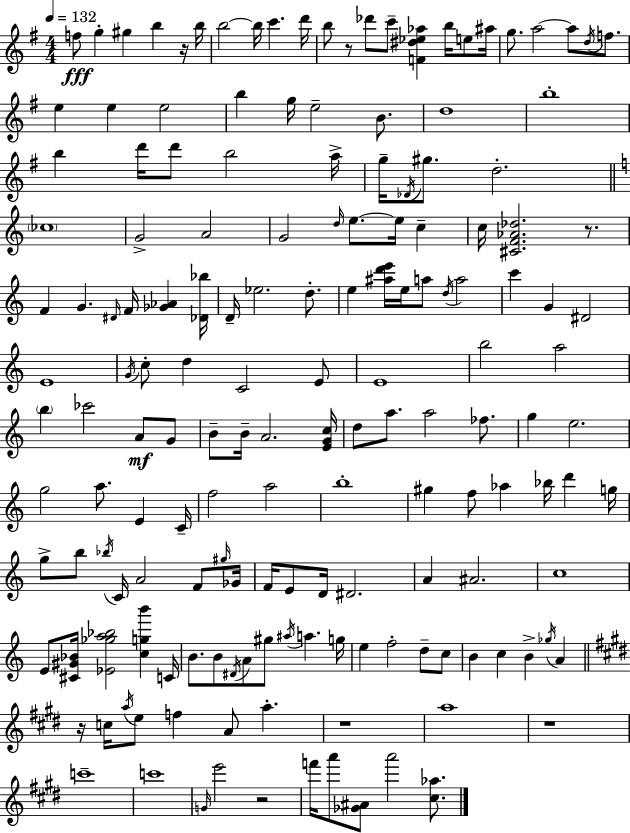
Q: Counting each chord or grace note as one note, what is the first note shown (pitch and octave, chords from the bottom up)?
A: F5